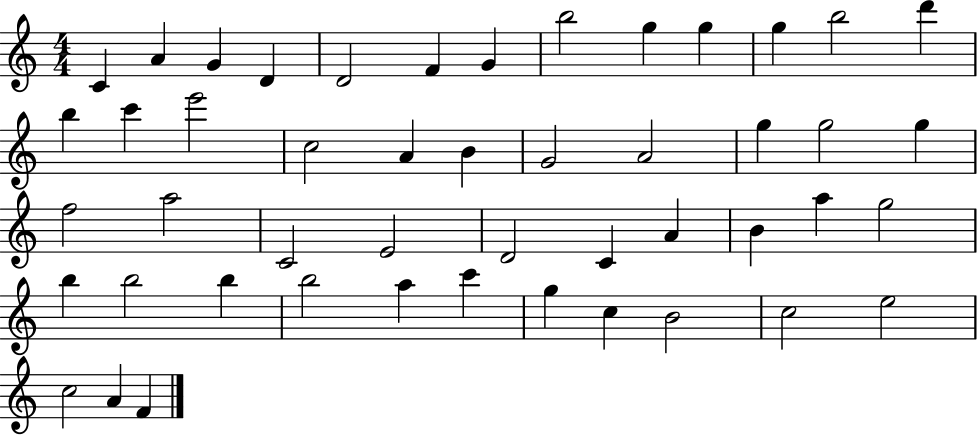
{
  \clef treble
  \numericTimeSignature
  \time 4/4
  \key c \major
  c'4 a'4 g'4 d'4 | d'2 f'4 g'4 | b''2 g''4 g''4 | g''4 b''2 d'''4 | \break b''4 c'''4 e'''2 | c''2 a'4 b'4 | g'2 a'2 | g''4 g''2 g''4 | \break f''2 a''2 | c'2 e'2 | d'2 c'4 a'4 | b'4 a''4 g''2 | \break b''4 b''2 b''4 | b''2 a''4 c'''4 | g''4 c''4 b'2 | c''2 e''2 | \break c''2 a'4 f'4 | \bar "|."
}